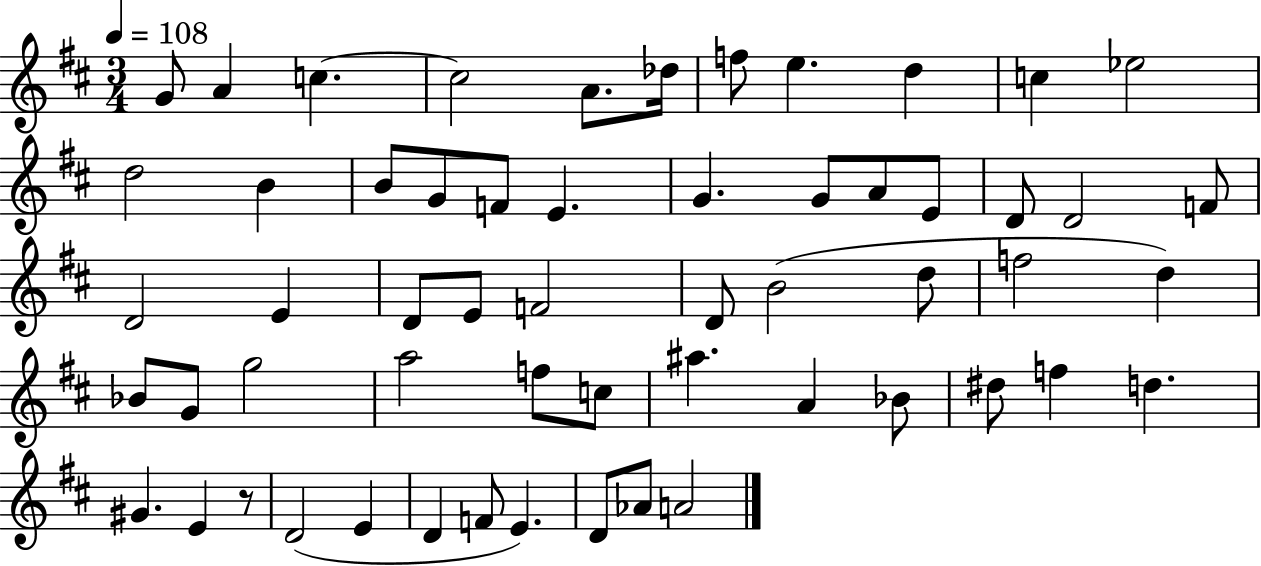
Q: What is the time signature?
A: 3/4